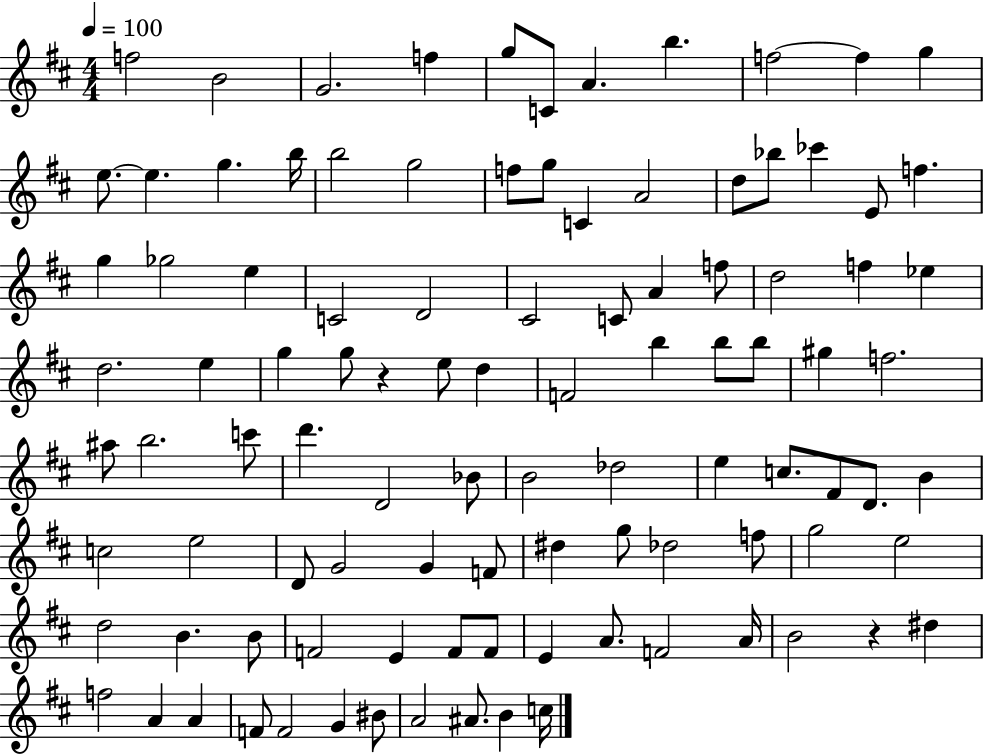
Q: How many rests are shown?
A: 2